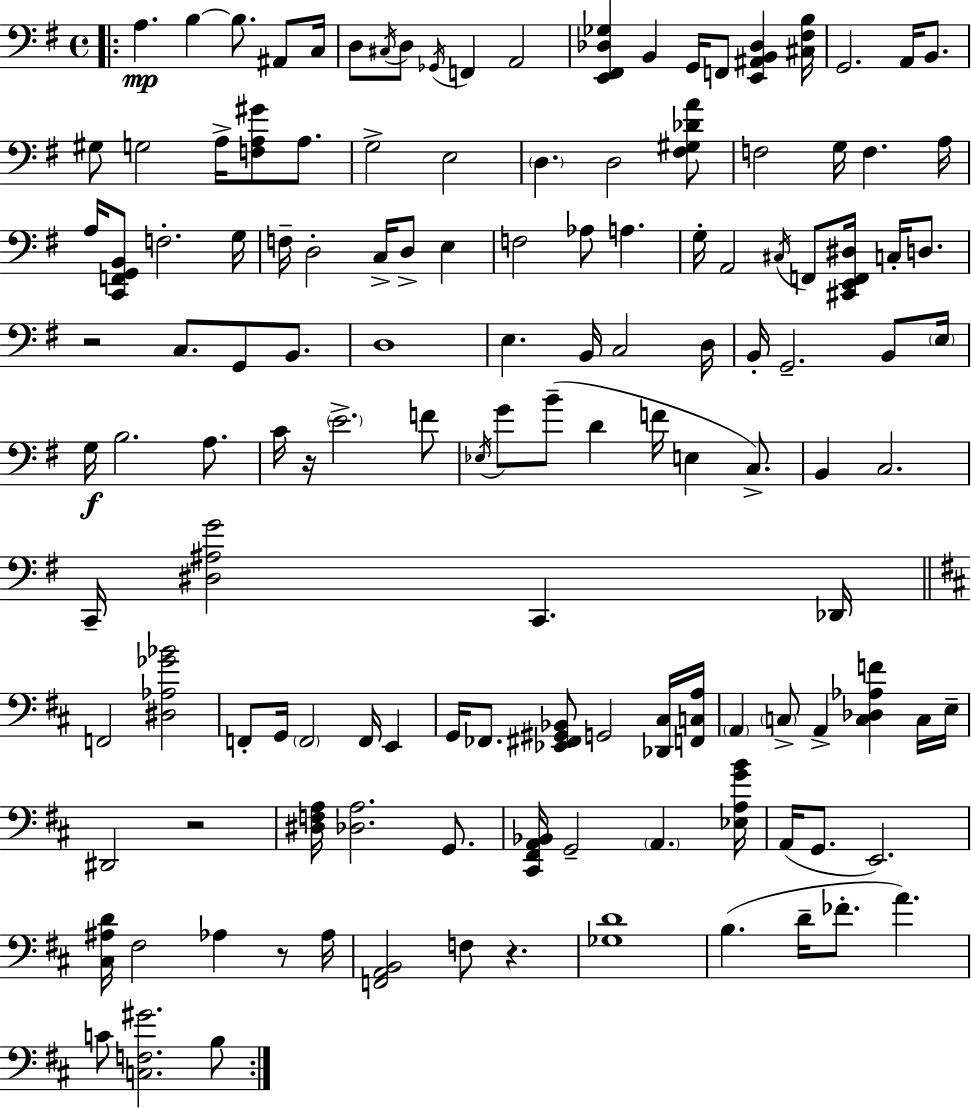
{
  \clef bass
  \time 4/4
  \defaultTimeSignature
  \key g \major
  \repeat volta 2 { \bar ".|:" a4.\mp b4~ b8. ais,8 c16 | d8 \acciaccatura { cis16 } d8 \acciaccatura { ges,16 } f,4 a,2 | <e, fis, des ges>4 b,4 g,16 f,8 <e, ais, b, des>4 <cis fis b>16 | g,2. a,16 b,8. | \break gis8 g2 a16-> <f a gis'>8 a8. | g2-> e2 | \parenthesize d4. d2 <fis gis des' a'>8 | f2 g16 f4. a16 | \break a16 <c, f, g, b,>8 f2.-. g16 | f16-- d2-. c16-> d8-> e4 | f2 aes8 a4. | g16-. a,2 \acciaccatura { cis16 } f,8 <cis, e, f, dis>16 c16-. d8. | \break r2 c8. g,8 b,8. | d1 | e4. b,16 c2 d16 | b,16-. g,2.-- b,8 \parenthesize e16 | \break g16\f b2. a8. | c'16 r16 \parenthesize e'2.-> f'8 | \acciaccatura { ees16 } g'8 b'8--( d'4 f'16 e4 c8.->) | b,4 c2. | \break c,16-- <dis ais g'>2 c,4. des,16 | \bar "||" \break \key d \major f,2 <dis aes ges' bes'>2 | f,8-. g,16 \parenthesize f,2 f,16 e,4 | g,16 fes,8. <ees, fis, gis, bes,>8 g,2 <des, cis>16 <f, c a>16 | \parenthesize a,4 \parenthesize c8-> a,4-> <c des aes f'>4 c16 e16-- | \break dis,2 r2 | <dis f a>16 <des a>2. g,8. | <cis, fis, a, bes,>16 g,2-- \parenthesize a,4. <ees a g' b'>16 | a,16( g,8. e,2.) | \break <cis ais d'>16 fis2 aes4 r8 aes16 | <f, a, b,>2 f8 r4. | <ges d'>1 | b4.( d'16-- fes'8.-. a'4.) | \break c'8 <c f gis'>2. b8 | }
}